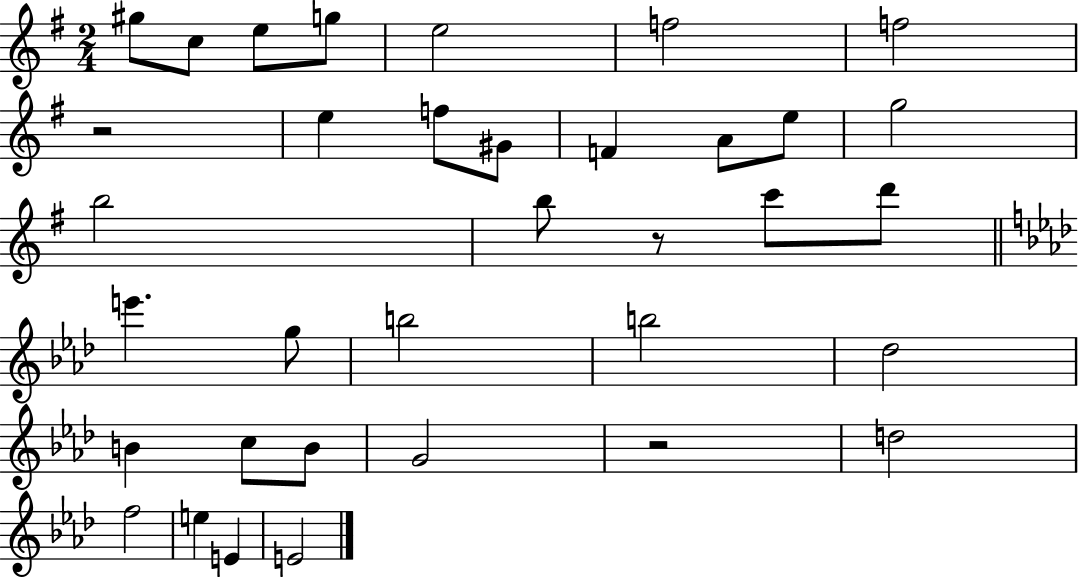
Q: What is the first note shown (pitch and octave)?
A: G#5